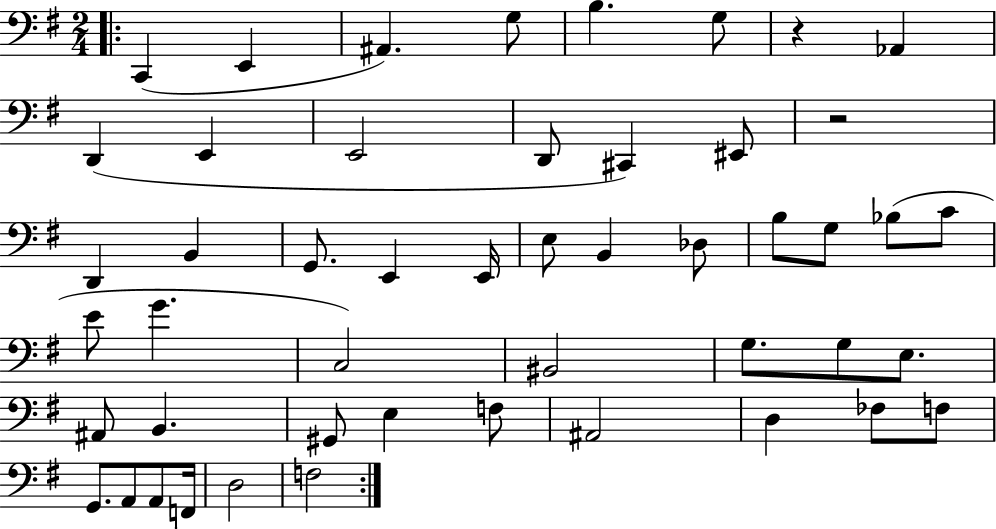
{
  \clef bass
  \numericTimeSignature
  \time 2/4
  \key g \major
  \repeat volta 2 { \bar ".|:" c,4( e,4 | ais,4.) g8 | b4. g8 | r4 aes,4 | \break d,4( e,4 | e,2 | d,8 cis,4) eis,8 | r2 | \break d,4 b,4 | g,8. e,4 e,16 | e8 b,4 des8 | b8 g8 bes8( c'8 | \break e'8 g'4. | c2) | bis,2 | g8. g8 e8. | \break ais,8 b,4. | gis,8 e4 f8 | ais,2 | d4 fes8 f8 | \break g,8. a,8 a,8 f,16 | d2 | f2 | }
}